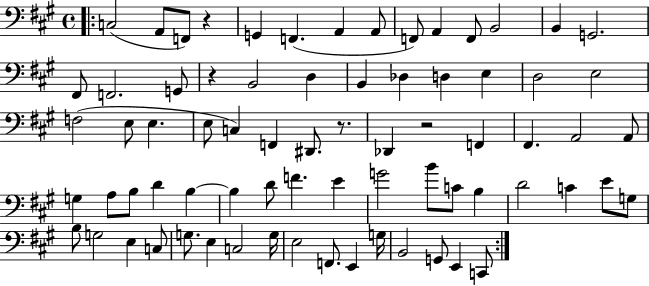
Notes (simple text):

C3/h A2/e F2/e R/q G2/q F2/q. A2/q A2/e F2/e A2/q F2/e B2/h B2/q G2/h. F#2/e F2/h. G2/e R/q B2/h D3/q B2/q Db3/q D3/q E3/q D3/h E3/h F3/h E3/e E3/q. E3/e C3/q F2/q D#2/e. R/e. Db2/q R/h F2/q F#2/q. A2/h A2/e G3/q A3/e B3/e D4/q B3/q B3/q D4/e F4/q. E4/q G4/h B4/e C4/e B3/q D4/h C4/q E4/e G3/e B3/e G3/h E3/q C3/e G3/e. E3/q C3/h G3/s E3/h F2/e. E2/q G3/s B2/h G2/e E2/q C2/e